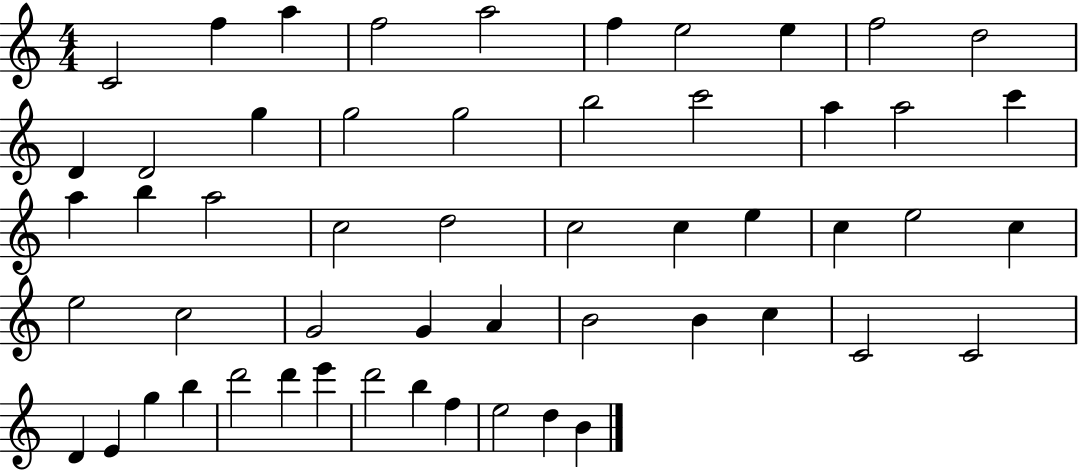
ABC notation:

X:1
T:
M:4/4
L:1/8
K:C
C4 f2 a2 | f4 a4 | f2 e4 e2 | f4 d4 |
D2 D4 g2 | g4 g4 | b4 c'4 | a2 a4 c'2 |
a2 b2 a4 | c4 d4 | c4 c2 e2 | c2 e4 c2 |
e4 c4 | G4 G2 A2 | B4 B2 c2 | C4 C4 |
D2 E2 g2 b2 | d'4 d'2 e'2 | d'4 b2 f2 | e4 d2 B2 |]